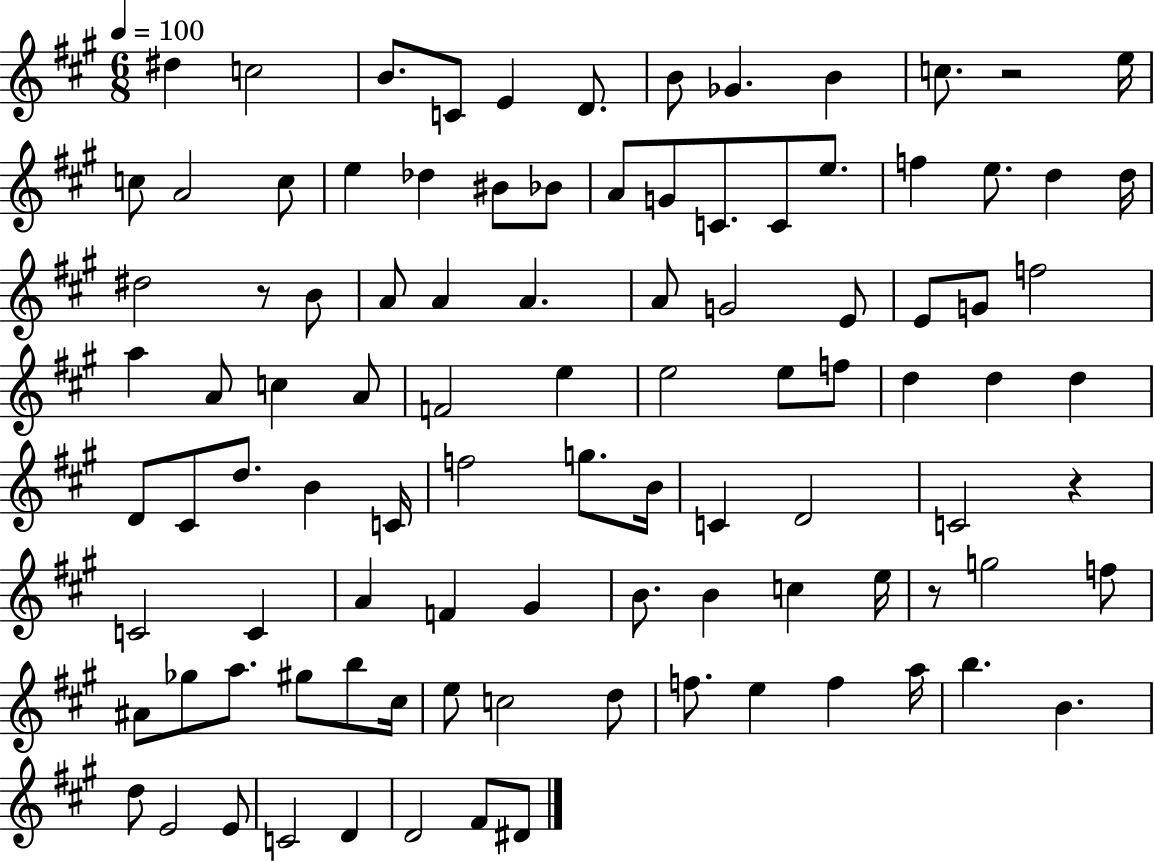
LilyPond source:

{
  \clef treble
  \numericTimeSignature
  \time 6/8
  \key a \major
  \tempo 4 = 100
  dis''4 c''2 | b'8. c'8 e'4 d'8. | b'8 ges'4. b'4 | c''8. r2 e''16 | \break c''8 a'2 c''8 | e''4 des''4 bis'8 bes'8 | a'8 g'8 c'8. c'8 e''8. | f''4 e''8. d''4 d''16 | \break dis''2 r8 b'8 | a'8 a'4 a'4. | a'8 g'2 e'8 | e'8 g'8 f''2 | \break a''4 a'8 c''4 a'8 | f'2 e''4 | e''2 e''8 f''8 | d''4 d''4 d''4 | \break d'8 cis'8 d''8. b'4 c'16 | f''2 g''8. b'16 | c'4 d'2 | c'2 r4 | \break c'2 c'4 | a'4 f'4 gis'4 | b'8. b'4 c''4 e''16 | r8 g''2 f''8 | \break ais'8 ges''8 a''8. gis''8 b''8 cis''16 | e''8 c''2 d''8 | f''8. e''4 f''4 a''16 | b''4. b'4. | \break d''8 e'2 e'8 | c'2 d'4 | d'2 fis'8 dis'8 | \bar "|."
}